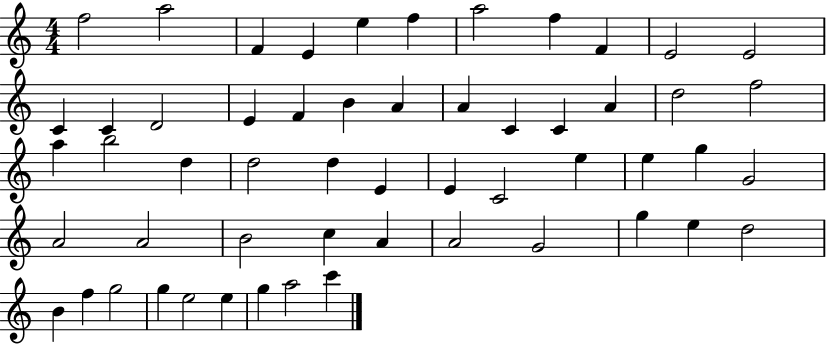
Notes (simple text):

F5/h A5/h F4/q E4/q E5/q F5/q A5/h F5/q F4/q E4/h E4/h C4/q C4/q D4/h E4/q F4/q B4/q A4/q A4/q C4/q C4/q A4/q D5/h F5/h A5/q B5/h D5/q D5/h D5/q E4/q E4/q C4/h E5/q E5/q G5/q G4/h A4/h A4/h B4/h C5/q A4/q A4/h G4/h G5/q E5/q D5/h B4/q F5/q G5/h G5/q E5/h E5/q G5/q A5/h C6/q